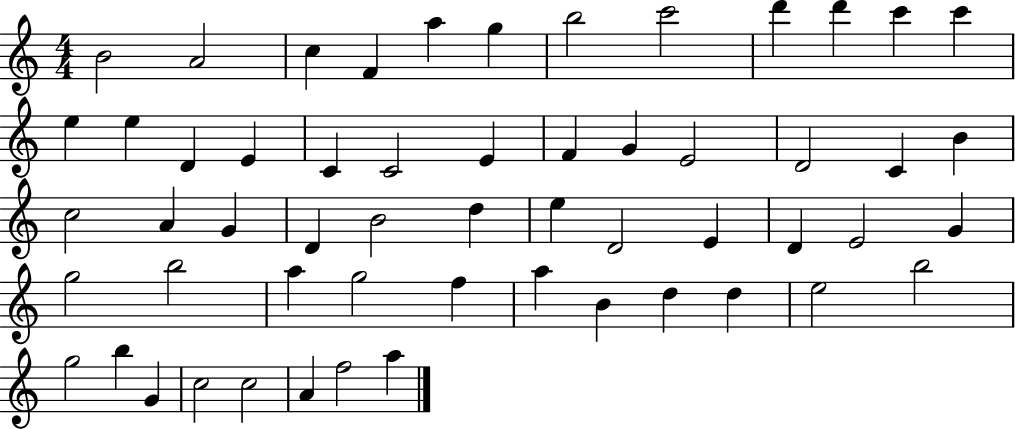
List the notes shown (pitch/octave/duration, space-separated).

B4/h A4/h C5/q F4/q A5/q G5/q B5/h C6/h D6/q D6/q C6/q C6/q E5/q E5/q D4/q E4/q C4/q C4/h E4/q F4/q G4/q E4/h D4/h C4/q B4/q C5/h A4/q G4/q D4/q B4/h D5/q E5/q D4/h E4/q D4/q E4/h G4/q G5/h B5/h A5/q G5/h F5/q A5/q B4/q D5/q D5/q E5/h B5/h G5/h B5/q G4/q C5/h C5/h A4/q F5/h A5/q